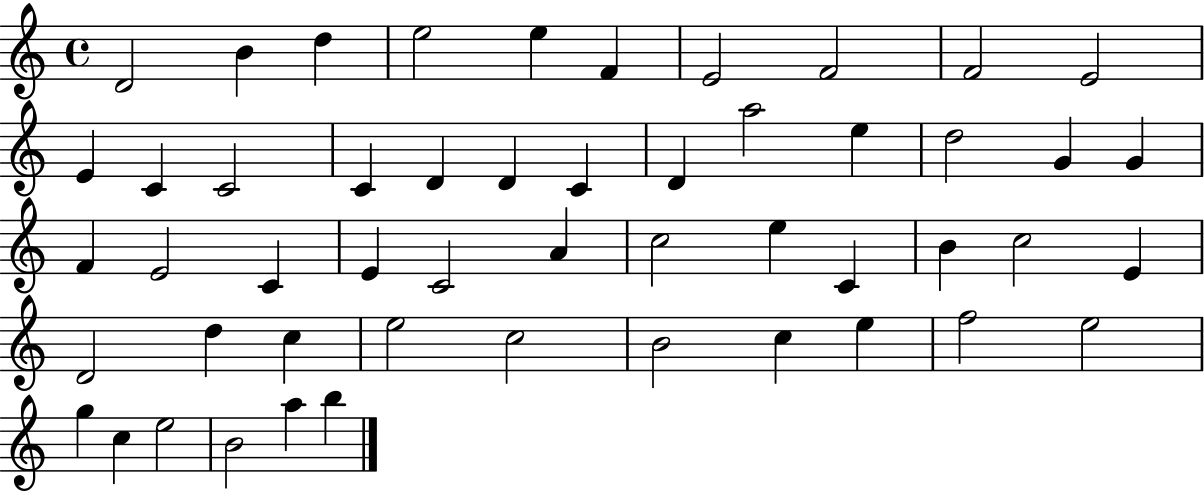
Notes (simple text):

D4/h B4/q D5/q E5/h E5/q F4/q E4/h F4/h F4/h E4/h E4/q C4/q C4/h C4/q D4/q D4/q C4/q D4/q A5/h E5/q D5/h G4/q G4/q F4/q E4/h C4/q E4/q C4/h A4/q C5/h E5/q C4/q B4/q C5/h E4/q D4/h D5/q C5/q E5/h C5/h B4/h C5/q E5/q F5/h E5/h G5/q C5/q E5/h B4/h A5/q B5/q